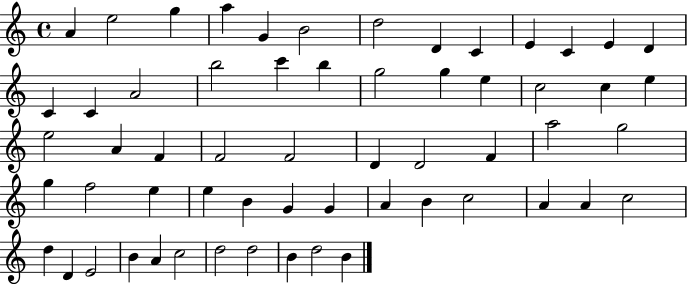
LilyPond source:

{
  \clef treble
  \time 4/4
  \defaultTimeSignature
  \key c \major
  a'4 e''2 g''4 | a''4 g'4 b'2 | d''2 d'4 c'4 | e'4 c'4 e'4 d'4 | \break c'4 c'4 a'2 | b''2 c'''4 b''4 | g''2 g''4 e''4 | c''2 c''4 e''4 | \break e''2 a'4 f'4 | f'2 f'2 | d'4 d'2 f'4 | a''2 g''2 | \break g''4 f''2 e''4 | e''4 b'4 g'4 g'4 | a'4 b'4 c''2 | a'4 a'4 c''2 | \break d''4 d'4 e'2 | b'4 a'4 c''2 | d''2 d''2 | b'4 d''2 b'4 | \break \bar "|."
}